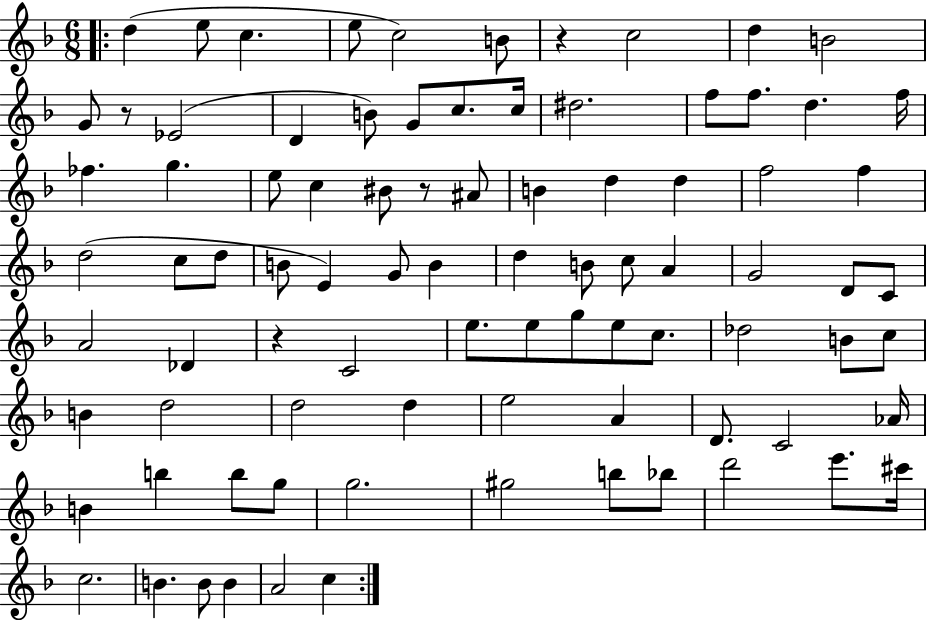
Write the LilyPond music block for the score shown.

{
  \clef treble
  \numericTimeSignature
  \time 6/8
  \key f \major
  \repeat volta 2 { \bar ".|:" d''4( e''8 c''4. | e''8 c''2) b'8 | r4 c''2 | d''4 b'2 | \break g'8 r8 ees'2( | d'4 b'8) g'8 c''8. c''16 | dis''2. | f''8 f''8. d''4. f''16 | \break fes''4. g''4. | e''8 c''4 bis'8 r8 ais'8 | b'4 d''4 d''4 | f''2 f''4 | \break d''2( c''8 d''8 | b'8 e'4) g'8 b'4 | d''4 b'8 c''8 a'4 | g'2 d'8 c'8 | \break a'2 des'4 | r4 c'2 | e''8. e''8 g''8 e''8 c''8. | des''2 b'8 c''8 | \break b'4 d''2 | d''2 d''4 | e''2 a'4 | d'8. c'2 aes'16 | \break b'4 b''4 b''8 g''8 | g''2. | gis''2 b''8 bes''8 | d'''2 e'''8. cis'''16 | \break c''2. | b'4. b'8 b'4 | a'2 c''4 | }
}